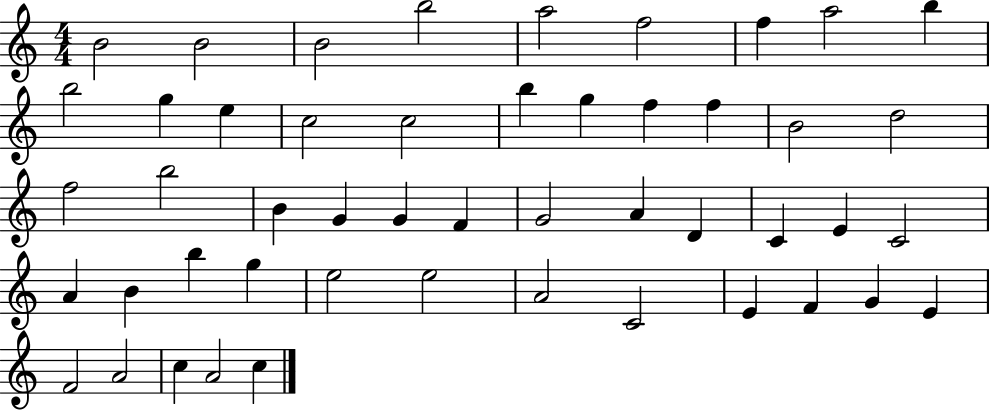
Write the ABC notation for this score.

X:1
T:
M:4/4
L:1/8
K:C
B4 B4 | B4 b4 | a4 f4 | f2 a4 b2 |
b4 g2 e2 | c4 c4 | b2 g2 f2 f2 | B4 d4 |
f4 b4 | B2 G2 G2 F2 | G4 A2 D2 | C2 E2 C4 |
A2 B2 b2 g2 | e4 e4 | A4 C4 | E2 F2 G2 E2 |
F4 A4 | c2 A4 c2 |]